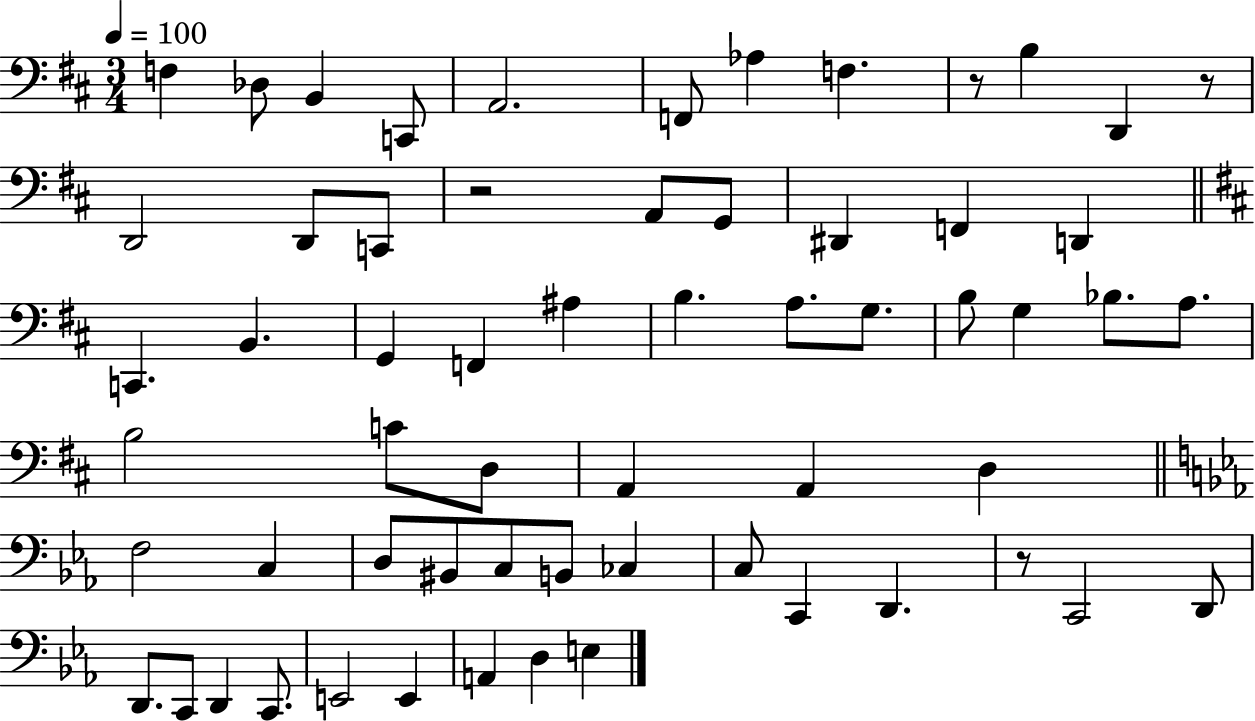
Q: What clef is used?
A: bass